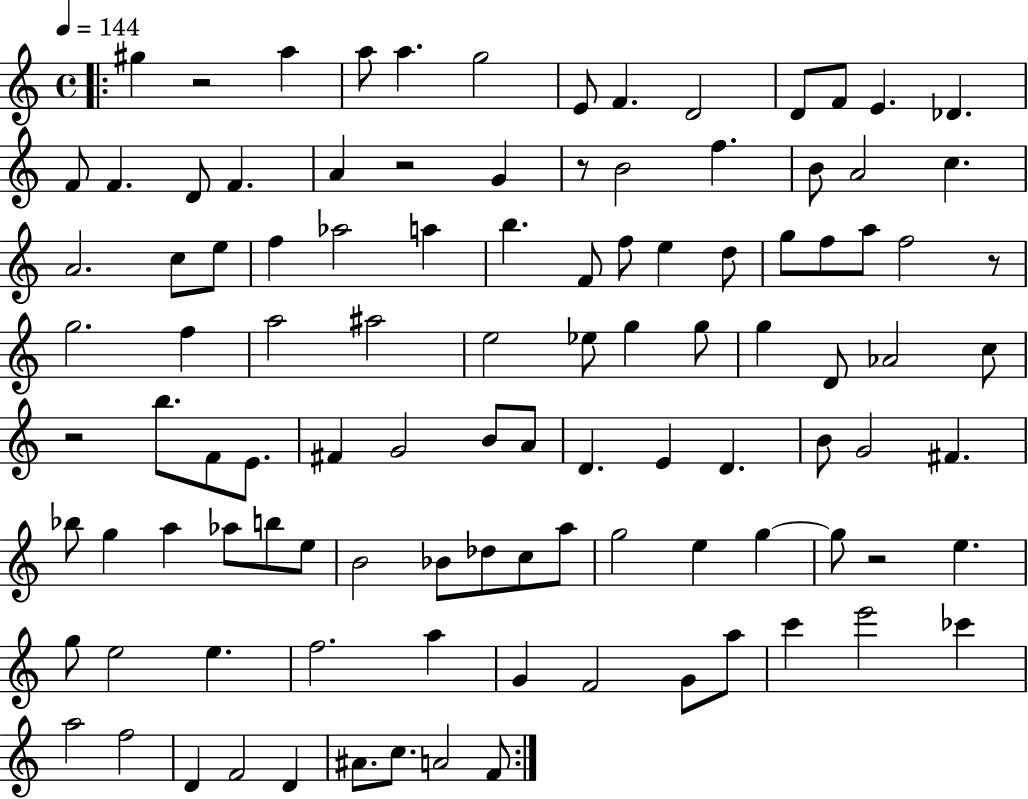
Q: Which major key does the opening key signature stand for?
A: C major